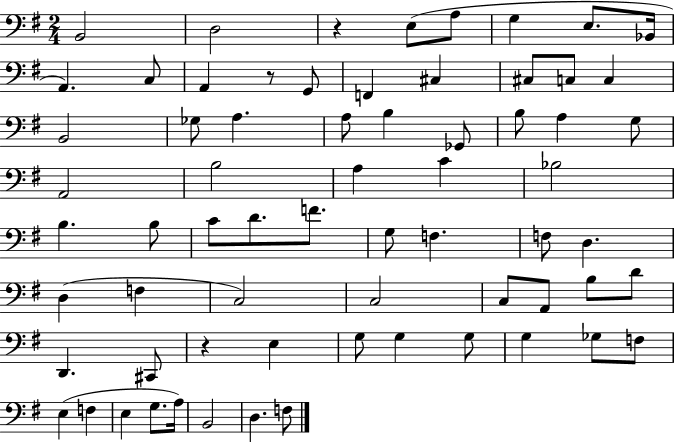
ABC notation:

X:1
T:
M:2/4
L:1/8
K:G clef=bass
B,,4 | D,4 | z2 (E, A, | G,2 E,3/2 _B,,/2 |
A,,3) C, | A,,2 z G,, | =F,,2 ^C,2 | ^C, =C, =C,2 |
B,,4 | _G, A,3 | A, B,2 _G,, | B, A,2 G, |
A,,4 | B,4 | A,2 C2 | _B,4 |
B,3 B, | C D3/2 =F3/2 | G, =F,3 | =F, D,3 |
(D,2 =F,2 | C,4) | C,4 | C, A,, B, D |
D,,3 ^C,, | z2 E,2 | G, G,2 G, | G,2 _G, =F, |
(E,2 =F,2 | E,2 G,3/2 A,/2) | B,,4 | D,3 =F, |]